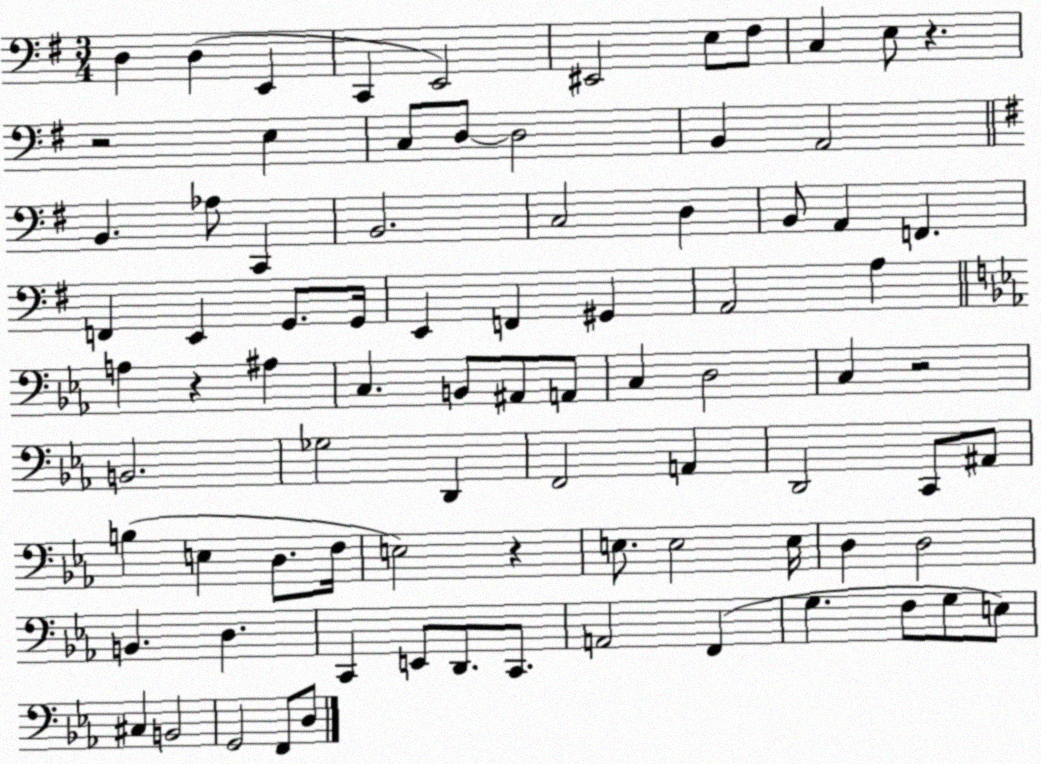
X:1
T:
M:3/4
L:1/8
K:G clef=bass
D,2 (D,2 E,,2 | C,,2 E,,4) | ^E,,4 =E, F, | C,2 E, z3 |
z4 E,2 | C, D,- D,4 | B,,2 A,,4 ||
K:Em clef=bass
B,,3 _A, C,,2 | B,,6 | C,4 D,2 | B,, A,,2 =F,,3 |
=F,,2 E,,2 G,,3/2 G,,/2 | E,,2 =F,,2 ^G,,2 | A,,4 A,2 ||
K:Eb clef=bass
=A,2 z2 ^A,2 | C,3 =B,, ^A,, =A,, | C,2 D,4 | C,2 z4 |
=B,,6 | _G,4 D,,2 | F,,4 =A,,2 | D,,4 C,, ^A,, |
(=B,2 =E,2 D,3/2 F,/2 | =E,4) z2 | =E,3/2 =E,4 =E,/2 | D,2 D,4 |
=B,,3 D,3 | C,,2 =E,, D,,3/2 C,,3/2 | =A,,4 (F,,2 | G,3 F, G, =E,) |
^C,2 =B,,4 | G,,4 F,, D, |]